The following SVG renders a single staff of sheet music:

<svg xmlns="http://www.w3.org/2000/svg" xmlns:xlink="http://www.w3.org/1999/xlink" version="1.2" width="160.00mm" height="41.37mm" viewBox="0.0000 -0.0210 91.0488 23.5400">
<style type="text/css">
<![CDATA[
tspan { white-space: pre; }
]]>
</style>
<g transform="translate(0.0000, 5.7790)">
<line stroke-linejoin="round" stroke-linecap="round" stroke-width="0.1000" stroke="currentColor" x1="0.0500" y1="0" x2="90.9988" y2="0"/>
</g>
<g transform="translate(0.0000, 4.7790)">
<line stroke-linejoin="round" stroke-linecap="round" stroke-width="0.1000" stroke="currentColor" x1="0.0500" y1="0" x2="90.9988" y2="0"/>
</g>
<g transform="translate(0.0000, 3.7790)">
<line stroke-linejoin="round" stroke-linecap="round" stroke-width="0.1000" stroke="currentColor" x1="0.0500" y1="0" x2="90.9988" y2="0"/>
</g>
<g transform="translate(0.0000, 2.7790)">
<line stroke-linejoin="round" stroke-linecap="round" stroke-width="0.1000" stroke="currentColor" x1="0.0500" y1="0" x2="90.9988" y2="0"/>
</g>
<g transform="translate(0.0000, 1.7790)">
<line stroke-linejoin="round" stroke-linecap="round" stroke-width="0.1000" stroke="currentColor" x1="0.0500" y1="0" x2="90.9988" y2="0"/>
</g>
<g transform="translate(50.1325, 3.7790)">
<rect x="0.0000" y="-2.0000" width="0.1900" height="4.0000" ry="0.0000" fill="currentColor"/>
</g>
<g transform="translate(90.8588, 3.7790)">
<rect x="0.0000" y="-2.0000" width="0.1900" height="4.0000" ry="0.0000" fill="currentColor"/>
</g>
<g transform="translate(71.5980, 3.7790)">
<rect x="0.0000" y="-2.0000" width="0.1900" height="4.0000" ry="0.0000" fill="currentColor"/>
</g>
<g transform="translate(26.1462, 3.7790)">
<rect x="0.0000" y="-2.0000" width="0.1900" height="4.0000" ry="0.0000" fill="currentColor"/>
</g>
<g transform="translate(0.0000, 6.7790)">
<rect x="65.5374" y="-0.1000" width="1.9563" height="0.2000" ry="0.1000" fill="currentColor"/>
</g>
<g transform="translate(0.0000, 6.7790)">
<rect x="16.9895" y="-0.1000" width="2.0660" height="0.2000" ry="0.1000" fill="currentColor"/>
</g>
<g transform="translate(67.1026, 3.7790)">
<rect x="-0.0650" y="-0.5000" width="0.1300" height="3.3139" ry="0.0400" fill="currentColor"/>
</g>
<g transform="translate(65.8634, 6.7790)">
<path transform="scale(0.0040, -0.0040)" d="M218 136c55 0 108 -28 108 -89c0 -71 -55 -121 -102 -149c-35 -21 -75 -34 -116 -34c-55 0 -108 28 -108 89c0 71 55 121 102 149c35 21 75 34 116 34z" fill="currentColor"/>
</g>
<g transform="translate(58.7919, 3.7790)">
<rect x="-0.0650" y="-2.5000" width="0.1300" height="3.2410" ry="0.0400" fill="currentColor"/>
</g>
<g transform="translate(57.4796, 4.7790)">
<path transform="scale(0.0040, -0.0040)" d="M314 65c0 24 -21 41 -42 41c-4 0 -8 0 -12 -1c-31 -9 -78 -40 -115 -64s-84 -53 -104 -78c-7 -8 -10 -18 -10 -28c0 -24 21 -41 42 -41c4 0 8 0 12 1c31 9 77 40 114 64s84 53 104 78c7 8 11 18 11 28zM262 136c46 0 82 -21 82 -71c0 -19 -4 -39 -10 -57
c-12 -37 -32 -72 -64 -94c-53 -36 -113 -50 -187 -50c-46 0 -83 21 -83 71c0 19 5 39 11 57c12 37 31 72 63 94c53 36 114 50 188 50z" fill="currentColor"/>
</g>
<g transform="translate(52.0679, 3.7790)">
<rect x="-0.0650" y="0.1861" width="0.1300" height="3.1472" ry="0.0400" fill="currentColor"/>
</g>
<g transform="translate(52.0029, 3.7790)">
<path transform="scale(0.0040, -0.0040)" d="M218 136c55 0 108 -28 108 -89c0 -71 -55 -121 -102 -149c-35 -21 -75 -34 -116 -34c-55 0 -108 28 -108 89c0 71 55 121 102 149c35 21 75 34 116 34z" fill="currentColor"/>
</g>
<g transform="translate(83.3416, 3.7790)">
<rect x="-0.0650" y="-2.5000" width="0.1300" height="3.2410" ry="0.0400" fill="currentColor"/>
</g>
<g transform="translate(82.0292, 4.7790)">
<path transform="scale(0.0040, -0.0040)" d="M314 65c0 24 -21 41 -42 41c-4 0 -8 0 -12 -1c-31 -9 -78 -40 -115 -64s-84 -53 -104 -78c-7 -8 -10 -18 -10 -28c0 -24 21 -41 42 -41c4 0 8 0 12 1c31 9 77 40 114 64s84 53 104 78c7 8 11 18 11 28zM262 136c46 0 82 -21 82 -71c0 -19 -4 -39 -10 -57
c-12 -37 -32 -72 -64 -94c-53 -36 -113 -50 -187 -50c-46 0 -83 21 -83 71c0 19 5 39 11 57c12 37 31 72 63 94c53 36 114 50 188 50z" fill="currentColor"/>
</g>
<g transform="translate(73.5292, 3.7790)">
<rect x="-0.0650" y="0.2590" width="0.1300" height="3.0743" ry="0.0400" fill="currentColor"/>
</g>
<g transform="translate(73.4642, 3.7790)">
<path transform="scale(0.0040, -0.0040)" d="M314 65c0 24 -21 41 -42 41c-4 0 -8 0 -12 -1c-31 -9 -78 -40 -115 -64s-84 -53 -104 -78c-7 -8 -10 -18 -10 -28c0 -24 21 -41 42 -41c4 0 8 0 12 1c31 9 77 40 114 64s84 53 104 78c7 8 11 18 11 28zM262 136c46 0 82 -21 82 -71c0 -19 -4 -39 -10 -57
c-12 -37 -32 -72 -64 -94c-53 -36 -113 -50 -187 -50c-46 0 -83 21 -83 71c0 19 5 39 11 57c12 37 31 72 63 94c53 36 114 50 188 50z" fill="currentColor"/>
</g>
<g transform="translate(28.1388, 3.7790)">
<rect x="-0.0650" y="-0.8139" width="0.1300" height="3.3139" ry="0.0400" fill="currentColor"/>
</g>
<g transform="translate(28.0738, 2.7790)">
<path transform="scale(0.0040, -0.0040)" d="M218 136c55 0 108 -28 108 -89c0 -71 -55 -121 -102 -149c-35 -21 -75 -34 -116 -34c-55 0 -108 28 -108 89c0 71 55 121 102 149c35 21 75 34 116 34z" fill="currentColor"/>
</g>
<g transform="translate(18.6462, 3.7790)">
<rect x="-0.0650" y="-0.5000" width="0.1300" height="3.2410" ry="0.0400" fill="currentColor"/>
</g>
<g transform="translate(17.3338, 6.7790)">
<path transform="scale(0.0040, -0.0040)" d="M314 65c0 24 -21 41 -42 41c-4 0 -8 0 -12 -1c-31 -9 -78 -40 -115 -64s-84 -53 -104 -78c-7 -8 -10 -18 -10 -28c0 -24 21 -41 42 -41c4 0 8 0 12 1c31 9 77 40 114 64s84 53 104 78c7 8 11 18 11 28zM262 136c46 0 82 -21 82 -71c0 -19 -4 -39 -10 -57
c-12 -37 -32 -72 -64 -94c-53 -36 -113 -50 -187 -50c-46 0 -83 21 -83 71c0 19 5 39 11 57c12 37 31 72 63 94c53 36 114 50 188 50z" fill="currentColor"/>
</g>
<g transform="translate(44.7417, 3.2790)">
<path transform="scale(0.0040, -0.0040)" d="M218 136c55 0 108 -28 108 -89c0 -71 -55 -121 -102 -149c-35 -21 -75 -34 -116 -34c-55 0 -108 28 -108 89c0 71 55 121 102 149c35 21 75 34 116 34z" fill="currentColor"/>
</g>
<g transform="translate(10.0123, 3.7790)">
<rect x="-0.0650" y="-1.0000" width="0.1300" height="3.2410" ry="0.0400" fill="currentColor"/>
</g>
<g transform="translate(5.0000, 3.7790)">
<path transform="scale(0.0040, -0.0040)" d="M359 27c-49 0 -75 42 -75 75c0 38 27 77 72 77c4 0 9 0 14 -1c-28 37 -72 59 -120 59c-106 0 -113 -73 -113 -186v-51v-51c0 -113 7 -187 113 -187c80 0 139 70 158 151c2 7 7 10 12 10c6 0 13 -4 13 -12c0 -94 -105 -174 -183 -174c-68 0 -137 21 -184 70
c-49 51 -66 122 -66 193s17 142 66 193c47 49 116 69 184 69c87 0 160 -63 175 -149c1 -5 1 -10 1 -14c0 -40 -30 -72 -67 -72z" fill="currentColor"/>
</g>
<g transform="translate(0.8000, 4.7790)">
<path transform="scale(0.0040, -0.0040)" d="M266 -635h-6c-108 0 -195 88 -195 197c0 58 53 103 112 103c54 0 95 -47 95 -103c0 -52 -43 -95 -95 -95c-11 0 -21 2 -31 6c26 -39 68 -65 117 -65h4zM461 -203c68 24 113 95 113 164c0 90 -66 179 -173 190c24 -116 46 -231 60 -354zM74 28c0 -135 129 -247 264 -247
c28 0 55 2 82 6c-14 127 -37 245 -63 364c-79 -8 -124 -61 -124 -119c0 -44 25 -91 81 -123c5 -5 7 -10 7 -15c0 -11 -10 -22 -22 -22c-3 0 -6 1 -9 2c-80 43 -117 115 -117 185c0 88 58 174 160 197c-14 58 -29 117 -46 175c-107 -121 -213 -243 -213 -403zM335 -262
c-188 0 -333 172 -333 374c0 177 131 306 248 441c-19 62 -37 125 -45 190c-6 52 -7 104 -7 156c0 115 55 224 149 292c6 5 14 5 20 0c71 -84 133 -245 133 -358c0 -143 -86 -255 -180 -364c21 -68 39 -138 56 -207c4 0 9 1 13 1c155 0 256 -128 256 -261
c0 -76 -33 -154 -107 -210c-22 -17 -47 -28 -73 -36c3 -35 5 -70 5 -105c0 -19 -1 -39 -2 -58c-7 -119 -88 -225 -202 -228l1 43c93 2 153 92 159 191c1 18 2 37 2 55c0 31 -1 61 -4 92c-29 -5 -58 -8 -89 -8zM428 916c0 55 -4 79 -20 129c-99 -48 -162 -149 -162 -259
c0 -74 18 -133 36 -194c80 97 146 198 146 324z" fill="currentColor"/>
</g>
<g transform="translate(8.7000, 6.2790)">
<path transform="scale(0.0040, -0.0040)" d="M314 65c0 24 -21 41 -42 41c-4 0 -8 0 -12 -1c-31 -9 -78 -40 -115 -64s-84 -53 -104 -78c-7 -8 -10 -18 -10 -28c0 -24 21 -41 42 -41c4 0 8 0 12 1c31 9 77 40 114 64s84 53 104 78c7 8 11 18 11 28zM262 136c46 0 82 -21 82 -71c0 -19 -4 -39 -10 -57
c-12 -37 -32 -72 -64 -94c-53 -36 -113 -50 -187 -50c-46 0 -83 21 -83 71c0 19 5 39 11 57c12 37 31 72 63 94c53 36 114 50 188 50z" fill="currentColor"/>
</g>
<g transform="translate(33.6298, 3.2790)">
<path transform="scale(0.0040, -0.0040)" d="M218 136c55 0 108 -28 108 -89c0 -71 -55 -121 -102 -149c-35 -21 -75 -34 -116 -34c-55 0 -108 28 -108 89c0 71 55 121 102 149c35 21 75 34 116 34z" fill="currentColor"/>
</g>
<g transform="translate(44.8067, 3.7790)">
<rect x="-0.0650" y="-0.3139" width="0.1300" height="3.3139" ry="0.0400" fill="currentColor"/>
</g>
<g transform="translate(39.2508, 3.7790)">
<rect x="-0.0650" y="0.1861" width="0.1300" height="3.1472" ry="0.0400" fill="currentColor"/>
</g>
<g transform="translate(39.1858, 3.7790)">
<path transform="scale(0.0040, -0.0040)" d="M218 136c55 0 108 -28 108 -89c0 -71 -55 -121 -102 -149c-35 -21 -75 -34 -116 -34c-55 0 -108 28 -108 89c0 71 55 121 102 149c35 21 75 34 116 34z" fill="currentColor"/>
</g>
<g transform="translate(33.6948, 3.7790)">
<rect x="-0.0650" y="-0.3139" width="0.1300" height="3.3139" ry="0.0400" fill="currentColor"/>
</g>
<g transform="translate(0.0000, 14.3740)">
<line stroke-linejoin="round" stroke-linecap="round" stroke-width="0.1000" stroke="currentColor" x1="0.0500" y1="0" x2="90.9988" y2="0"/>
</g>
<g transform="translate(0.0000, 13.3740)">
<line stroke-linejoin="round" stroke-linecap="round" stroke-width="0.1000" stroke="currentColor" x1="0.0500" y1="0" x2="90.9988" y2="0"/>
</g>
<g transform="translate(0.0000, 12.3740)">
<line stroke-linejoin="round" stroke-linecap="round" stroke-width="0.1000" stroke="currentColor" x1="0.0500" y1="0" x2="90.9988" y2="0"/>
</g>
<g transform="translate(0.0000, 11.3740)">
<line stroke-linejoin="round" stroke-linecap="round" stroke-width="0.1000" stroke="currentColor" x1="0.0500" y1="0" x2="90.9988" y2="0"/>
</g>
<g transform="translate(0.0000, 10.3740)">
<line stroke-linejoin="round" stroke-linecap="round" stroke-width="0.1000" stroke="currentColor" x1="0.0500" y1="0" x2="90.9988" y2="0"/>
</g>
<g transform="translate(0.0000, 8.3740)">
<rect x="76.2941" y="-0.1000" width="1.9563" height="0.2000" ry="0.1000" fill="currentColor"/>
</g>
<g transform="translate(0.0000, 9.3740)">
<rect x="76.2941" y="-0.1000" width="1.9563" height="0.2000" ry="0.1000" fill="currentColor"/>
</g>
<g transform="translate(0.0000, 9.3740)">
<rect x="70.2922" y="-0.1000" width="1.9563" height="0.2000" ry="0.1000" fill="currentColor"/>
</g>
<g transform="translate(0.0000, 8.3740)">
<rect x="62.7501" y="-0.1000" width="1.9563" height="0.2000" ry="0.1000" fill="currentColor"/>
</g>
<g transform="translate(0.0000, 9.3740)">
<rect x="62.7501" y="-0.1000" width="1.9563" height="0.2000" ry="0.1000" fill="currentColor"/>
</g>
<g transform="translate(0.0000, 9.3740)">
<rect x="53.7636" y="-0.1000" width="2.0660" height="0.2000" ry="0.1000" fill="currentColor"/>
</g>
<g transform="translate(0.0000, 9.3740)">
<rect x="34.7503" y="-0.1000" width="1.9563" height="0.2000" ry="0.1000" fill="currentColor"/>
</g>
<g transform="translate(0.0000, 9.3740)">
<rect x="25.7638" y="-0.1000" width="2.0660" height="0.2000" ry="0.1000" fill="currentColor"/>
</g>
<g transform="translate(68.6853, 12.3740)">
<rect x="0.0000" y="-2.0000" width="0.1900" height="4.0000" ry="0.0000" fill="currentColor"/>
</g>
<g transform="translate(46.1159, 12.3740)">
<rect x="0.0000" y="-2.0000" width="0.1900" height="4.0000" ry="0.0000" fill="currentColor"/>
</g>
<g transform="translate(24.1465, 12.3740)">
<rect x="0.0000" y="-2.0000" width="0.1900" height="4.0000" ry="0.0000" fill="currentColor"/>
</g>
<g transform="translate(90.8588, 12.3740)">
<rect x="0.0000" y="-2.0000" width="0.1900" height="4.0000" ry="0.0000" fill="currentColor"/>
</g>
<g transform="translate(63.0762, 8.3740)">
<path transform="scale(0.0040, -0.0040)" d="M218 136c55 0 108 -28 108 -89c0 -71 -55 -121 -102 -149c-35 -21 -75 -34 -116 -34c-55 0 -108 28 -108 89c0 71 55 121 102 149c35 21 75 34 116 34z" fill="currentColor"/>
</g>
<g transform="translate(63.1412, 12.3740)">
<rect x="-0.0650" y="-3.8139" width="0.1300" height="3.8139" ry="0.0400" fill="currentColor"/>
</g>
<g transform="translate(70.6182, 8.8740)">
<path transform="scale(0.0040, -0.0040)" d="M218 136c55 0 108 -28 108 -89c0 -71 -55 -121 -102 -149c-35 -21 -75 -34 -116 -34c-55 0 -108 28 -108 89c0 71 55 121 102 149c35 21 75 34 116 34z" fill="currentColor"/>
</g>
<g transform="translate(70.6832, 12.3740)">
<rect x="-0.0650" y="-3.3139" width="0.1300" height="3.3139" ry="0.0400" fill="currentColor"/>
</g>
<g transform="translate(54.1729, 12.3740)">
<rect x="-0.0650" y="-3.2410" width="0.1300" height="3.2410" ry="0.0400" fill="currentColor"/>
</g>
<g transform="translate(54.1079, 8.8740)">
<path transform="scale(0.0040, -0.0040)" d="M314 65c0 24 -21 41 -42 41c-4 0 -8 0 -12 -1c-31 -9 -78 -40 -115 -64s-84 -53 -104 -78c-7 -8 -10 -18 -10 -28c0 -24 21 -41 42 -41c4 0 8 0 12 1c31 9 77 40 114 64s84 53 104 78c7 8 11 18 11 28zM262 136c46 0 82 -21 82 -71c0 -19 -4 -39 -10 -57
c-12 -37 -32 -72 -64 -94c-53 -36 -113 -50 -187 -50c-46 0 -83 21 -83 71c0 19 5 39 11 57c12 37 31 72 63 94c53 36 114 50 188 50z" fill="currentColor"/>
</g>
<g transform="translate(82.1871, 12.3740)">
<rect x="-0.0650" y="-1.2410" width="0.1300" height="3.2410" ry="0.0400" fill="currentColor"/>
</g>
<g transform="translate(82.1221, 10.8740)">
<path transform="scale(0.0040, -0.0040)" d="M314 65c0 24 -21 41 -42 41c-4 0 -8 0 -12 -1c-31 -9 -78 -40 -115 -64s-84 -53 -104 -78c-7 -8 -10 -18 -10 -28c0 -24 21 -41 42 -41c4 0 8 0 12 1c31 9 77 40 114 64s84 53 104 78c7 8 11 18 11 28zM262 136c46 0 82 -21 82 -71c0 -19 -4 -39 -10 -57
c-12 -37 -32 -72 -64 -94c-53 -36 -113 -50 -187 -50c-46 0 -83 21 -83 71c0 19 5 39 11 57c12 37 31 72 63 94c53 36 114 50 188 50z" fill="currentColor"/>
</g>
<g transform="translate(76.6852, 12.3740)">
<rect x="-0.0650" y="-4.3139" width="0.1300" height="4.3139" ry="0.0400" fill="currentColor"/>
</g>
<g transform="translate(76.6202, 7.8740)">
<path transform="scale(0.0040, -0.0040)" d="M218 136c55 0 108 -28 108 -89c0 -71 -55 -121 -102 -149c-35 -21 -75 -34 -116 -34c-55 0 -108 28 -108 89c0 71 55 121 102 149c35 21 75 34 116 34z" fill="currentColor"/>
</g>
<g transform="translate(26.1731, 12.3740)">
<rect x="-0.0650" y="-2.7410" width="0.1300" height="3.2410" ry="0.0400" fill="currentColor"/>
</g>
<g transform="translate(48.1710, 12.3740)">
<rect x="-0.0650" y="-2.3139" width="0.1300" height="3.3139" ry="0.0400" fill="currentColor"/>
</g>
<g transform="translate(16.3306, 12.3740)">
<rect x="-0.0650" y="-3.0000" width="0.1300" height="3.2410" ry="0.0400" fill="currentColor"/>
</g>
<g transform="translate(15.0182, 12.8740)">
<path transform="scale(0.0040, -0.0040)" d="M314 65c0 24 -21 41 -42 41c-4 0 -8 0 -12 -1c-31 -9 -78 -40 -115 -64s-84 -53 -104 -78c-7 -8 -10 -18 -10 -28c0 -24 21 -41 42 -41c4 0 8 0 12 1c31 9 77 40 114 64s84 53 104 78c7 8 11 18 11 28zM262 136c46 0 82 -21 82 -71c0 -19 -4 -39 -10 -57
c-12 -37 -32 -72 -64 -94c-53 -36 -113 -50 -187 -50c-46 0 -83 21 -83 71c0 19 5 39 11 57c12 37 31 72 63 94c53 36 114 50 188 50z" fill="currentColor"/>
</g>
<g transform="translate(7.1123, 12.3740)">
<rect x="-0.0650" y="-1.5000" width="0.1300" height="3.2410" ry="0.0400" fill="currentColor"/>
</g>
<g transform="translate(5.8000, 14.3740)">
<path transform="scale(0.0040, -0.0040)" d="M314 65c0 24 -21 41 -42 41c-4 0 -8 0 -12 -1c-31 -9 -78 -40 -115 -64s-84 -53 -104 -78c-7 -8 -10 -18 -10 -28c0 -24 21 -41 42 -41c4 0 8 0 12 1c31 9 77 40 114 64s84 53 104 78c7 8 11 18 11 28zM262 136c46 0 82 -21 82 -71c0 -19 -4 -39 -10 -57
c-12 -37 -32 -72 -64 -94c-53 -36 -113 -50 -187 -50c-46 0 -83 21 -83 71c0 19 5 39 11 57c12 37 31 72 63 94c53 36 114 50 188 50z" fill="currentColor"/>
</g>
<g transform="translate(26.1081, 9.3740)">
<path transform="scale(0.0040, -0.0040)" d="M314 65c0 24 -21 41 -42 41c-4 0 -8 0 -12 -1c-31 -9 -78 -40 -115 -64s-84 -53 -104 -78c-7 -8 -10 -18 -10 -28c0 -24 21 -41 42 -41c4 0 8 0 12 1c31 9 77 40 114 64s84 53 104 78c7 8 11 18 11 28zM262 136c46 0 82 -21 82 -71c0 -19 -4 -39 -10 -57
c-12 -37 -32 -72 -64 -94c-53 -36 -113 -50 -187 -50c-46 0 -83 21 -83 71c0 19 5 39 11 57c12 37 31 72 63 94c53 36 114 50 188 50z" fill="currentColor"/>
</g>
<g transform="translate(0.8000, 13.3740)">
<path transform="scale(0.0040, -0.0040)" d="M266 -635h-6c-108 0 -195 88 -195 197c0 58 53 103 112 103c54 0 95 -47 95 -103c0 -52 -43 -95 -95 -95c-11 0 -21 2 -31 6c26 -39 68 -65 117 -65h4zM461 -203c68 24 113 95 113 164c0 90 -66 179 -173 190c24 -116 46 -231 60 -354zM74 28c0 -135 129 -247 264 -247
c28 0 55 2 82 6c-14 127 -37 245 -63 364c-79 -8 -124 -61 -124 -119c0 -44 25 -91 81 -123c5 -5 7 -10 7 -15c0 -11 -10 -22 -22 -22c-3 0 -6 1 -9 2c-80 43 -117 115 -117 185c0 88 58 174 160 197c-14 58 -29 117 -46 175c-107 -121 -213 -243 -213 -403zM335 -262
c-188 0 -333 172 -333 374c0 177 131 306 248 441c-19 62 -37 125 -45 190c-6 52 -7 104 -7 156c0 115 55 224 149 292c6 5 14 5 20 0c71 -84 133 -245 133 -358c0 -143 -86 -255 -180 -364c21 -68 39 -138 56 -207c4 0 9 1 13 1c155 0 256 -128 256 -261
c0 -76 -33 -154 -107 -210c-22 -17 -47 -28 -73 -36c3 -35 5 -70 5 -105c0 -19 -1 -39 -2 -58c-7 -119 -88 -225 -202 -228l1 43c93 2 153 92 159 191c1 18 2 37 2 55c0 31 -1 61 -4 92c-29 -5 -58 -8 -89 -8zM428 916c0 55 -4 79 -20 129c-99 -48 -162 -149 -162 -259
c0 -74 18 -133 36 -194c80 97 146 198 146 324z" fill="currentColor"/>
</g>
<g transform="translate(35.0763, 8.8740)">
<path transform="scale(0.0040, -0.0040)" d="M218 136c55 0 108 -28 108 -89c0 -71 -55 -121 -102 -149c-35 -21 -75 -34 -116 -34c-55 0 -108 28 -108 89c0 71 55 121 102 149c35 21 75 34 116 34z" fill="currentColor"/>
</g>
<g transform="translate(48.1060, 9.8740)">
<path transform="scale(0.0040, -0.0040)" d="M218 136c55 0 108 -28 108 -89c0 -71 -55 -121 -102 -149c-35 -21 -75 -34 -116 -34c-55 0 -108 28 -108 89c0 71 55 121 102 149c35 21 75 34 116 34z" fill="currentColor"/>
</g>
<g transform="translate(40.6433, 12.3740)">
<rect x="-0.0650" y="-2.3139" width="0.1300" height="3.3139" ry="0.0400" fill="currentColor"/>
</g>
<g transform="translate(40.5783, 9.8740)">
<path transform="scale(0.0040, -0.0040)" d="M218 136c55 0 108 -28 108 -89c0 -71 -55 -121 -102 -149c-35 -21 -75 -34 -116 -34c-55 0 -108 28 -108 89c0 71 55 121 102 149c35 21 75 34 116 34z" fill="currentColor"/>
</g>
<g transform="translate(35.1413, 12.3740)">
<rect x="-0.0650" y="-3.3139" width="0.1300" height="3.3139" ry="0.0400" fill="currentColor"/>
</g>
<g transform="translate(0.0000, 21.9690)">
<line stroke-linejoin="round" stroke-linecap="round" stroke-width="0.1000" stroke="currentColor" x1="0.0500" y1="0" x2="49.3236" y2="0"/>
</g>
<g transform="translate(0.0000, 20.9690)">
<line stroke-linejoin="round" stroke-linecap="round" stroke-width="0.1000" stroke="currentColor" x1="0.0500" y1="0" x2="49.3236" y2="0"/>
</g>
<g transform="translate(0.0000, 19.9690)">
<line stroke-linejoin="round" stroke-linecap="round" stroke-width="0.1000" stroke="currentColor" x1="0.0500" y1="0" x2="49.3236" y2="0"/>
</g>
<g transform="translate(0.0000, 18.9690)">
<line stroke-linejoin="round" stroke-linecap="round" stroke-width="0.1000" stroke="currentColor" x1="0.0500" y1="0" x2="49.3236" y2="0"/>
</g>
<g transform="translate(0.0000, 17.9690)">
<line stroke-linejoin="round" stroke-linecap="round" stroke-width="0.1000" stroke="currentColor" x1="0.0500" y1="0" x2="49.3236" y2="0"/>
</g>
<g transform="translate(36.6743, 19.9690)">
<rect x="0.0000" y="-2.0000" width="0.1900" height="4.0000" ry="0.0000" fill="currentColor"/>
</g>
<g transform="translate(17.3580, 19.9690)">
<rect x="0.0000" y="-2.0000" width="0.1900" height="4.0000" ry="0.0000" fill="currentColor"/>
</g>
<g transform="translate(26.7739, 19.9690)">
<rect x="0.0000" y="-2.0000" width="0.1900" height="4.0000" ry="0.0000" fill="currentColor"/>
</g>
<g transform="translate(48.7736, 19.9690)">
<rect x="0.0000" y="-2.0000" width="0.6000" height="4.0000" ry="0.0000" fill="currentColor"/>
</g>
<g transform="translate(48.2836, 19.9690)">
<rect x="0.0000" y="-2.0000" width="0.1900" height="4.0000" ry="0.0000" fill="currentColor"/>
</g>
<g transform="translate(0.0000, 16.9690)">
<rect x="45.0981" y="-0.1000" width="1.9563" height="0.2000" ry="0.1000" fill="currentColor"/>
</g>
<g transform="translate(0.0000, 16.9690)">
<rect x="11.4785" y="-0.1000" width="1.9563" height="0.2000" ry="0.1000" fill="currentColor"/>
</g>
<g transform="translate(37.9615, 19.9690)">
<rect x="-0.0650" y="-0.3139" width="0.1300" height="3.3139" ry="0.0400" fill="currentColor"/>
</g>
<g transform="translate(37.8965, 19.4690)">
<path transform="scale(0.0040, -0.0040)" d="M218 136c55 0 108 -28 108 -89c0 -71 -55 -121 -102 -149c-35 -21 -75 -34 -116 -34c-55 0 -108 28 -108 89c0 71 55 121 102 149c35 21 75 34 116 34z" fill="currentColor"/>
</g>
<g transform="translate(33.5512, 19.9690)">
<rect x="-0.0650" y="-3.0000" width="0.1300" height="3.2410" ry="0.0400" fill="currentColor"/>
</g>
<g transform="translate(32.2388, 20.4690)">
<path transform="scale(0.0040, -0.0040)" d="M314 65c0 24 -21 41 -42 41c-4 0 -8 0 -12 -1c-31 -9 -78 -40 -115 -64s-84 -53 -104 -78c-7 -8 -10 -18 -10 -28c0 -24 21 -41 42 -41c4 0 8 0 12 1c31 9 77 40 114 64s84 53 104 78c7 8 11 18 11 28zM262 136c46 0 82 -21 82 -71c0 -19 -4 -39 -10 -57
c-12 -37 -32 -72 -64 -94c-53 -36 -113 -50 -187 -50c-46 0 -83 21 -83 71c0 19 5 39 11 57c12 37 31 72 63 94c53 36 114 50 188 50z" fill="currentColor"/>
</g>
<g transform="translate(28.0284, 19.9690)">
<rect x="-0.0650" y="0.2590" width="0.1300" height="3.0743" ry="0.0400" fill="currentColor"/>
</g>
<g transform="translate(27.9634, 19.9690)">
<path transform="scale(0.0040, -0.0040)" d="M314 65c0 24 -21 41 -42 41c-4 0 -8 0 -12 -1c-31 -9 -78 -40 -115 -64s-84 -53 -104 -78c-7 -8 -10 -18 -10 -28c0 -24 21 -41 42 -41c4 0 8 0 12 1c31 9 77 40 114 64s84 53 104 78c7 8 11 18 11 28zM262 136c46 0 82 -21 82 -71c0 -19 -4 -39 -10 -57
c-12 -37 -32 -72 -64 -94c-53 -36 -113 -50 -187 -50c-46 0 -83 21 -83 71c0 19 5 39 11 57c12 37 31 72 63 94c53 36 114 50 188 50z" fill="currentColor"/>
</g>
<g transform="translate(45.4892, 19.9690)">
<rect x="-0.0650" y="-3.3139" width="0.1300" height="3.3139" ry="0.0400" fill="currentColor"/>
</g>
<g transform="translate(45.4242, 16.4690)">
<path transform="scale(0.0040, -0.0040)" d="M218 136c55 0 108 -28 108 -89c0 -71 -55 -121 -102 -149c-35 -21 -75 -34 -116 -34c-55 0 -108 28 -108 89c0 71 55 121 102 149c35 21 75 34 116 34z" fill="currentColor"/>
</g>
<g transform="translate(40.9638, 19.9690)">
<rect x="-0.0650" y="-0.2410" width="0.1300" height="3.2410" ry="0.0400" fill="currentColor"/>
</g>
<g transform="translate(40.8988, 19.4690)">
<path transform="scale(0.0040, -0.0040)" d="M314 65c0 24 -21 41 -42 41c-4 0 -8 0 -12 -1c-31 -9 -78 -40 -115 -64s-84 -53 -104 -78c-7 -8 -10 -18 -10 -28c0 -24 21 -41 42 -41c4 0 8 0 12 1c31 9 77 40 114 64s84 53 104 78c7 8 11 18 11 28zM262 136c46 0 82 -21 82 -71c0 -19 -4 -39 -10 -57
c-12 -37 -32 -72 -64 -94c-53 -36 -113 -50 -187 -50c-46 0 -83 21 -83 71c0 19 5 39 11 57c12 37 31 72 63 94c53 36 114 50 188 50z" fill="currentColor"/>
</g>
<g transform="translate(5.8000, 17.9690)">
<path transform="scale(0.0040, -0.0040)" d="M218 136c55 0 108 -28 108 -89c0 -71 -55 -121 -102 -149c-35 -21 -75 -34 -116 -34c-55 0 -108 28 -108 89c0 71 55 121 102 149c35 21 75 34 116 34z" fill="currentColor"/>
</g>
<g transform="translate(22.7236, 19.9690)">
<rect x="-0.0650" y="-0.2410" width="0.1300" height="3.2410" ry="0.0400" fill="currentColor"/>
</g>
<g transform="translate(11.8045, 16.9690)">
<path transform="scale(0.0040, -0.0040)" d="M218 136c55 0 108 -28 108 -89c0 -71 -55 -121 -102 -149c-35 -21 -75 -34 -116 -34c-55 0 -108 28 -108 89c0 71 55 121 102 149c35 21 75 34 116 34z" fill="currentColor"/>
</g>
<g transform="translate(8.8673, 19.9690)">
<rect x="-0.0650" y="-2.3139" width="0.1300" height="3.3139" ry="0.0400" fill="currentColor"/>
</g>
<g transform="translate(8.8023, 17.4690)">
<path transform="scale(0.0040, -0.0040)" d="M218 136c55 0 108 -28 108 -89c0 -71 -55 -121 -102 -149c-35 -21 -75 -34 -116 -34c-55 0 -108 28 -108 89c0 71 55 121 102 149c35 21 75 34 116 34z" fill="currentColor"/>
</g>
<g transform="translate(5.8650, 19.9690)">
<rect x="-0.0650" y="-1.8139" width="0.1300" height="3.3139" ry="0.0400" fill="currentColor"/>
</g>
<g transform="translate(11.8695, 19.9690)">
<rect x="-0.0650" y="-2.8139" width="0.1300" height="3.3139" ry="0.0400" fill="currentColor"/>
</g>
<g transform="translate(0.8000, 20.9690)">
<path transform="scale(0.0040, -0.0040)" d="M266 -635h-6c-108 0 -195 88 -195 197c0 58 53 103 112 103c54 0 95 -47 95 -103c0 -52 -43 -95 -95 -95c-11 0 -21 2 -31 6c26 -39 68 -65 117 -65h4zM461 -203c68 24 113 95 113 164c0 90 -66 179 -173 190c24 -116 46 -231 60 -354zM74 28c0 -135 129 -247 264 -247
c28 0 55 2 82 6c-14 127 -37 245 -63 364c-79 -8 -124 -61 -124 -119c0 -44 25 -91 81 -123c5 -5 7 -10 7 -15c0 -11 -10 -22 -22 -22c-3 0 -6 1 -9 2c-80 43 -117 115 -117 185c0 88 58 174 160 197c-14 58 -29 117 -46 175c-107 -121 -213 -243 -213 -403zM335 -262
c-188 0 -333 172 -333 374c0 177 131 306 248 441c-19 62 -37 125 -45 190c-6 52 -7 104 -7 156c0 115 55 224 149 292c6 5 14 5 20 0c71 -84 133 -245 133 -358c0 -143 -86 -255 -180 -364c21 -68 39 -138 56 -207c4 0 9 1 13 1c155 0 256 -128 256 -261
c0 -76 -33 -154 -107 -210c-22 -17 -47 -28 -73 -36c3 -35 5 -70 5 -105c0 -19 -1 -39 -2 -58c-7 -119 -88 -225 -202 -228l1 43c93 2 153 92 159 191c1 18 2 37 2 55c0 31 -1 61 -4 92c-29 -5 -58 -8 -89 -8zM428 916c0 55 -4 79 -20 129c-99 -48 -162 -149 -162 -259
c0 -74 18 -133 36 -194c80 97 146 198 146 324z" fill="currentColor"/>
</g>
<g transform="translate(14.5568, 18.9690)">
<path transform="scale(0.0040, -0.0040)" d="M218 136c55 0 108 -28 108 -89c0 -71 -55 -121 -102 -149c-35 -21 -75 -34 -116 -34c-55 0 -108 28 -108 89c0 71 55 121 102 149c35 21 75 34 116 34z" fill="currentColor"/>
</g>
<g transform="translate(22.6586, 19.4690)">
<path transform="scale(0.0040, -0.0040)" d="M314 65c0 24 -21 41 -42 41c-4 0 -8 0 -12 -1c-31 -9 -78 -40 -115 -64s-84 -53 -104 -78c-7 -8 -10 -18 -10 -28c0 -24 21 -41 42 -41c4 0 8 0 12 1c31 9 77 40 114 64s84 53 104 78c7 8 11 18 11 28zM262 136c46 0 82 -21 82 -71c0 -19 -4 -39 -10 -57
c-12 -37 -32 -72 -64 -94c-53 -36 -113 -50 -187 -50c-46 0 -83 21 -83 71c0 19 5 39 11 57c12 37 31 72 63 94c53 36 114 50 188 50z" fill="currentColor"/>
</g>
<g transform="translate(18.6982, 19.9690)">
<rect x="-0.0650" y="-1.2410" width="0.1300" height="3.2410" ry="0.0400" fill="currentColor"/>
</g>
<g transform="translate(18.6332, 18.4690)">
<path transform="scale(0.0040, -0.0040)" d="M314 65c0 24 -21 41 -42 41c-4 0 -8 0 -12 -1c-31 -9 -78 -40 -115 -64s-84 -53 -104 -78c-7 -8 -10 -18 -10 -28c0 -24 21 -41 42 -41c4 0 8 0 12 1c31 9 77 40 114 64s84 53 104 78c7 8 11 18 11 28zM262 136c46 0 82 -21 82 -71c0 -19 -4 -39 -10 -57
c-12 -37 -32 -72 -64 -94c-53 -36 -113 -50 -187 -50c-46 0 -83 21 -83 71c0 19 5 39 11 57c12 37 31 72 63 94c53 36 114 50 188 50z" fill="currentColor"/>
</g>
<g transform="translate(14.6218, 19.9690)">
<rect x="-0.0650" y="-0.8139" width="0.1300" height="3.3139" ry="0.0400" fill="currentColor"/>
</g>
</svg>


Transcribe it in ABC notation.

X:1
T:
M:C
L:1/8
K:C
D4 C4 | d2 c2 B2 c2 | B2 G4 C2 | B4 G4 |
E4 A4 | a4 b2 g2 | g2 b4 c'2 | b2 d'2 e4 |
f2 g2 a2 d2 | e4 c4 | B4 A4 | c2 c4 b2 |]